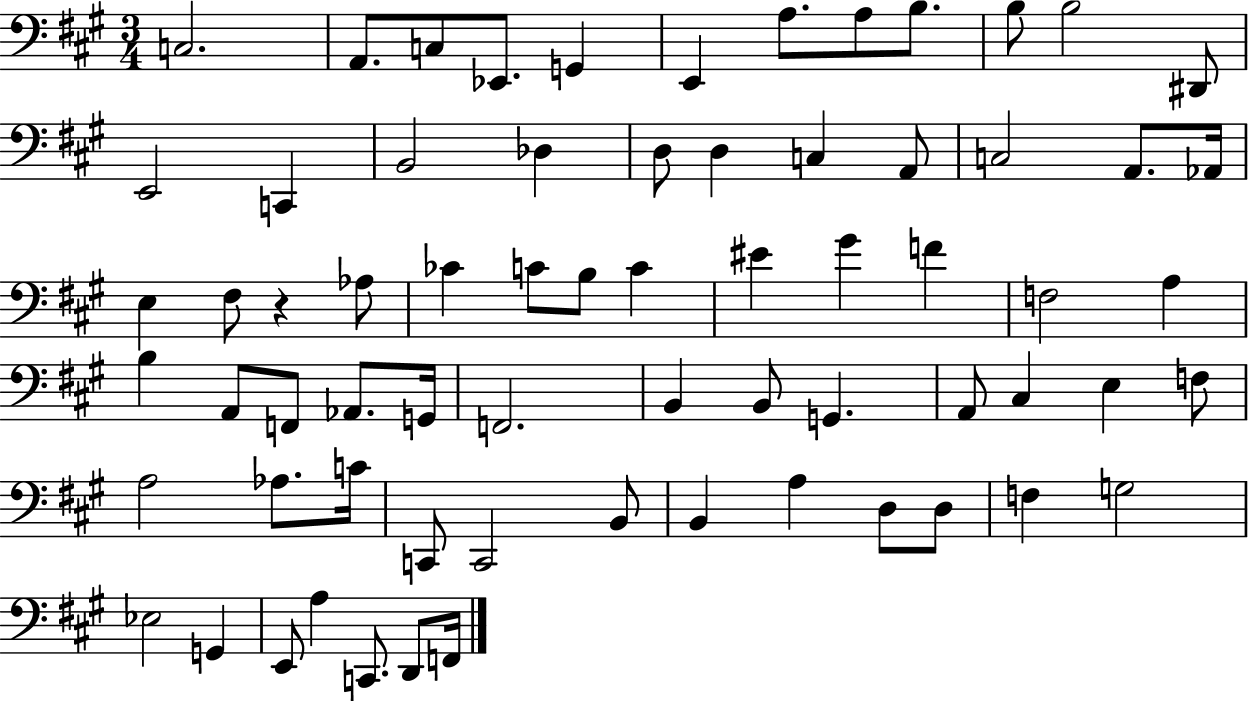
{
  \clef bass
  \numericTimeSignature
  \time 3/4
  \key a \major
  c2. | a,8. c8 ees,8. g,4 | e,4 a8. a8 b8. | b8 b2 dis,8 | \break e,2 c,4 | b,2 des4 | d8 d4 c4 a,8 | c2 a,8. aes,16 | \break e4 fis8 r4 aes8 | ces'4 c'8 b8 c'4 | eis'4 gis'4 f'4 | f2 a4 | \break b4 a,8 f,8 aes,8. g,16 | f,2. | b,4 b,8 g,4. | a,8 cis4 e4 f8 | \break a2 aes8. c'16 | c,8 c,2 b,8 | b,4 a4 d8 d8 | f4 g2 | \break ees2 g,4 | e,8 a4 c,8. d,8 f,16 | \bar "|."
}